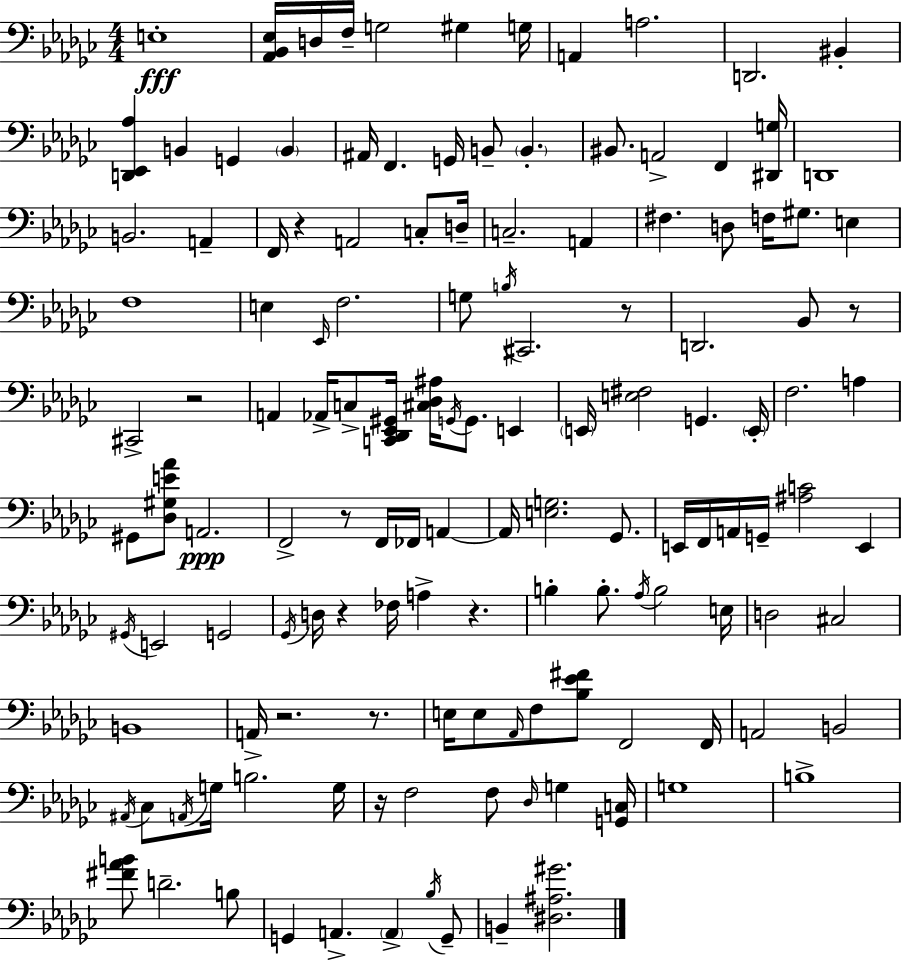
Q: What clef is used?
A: bass